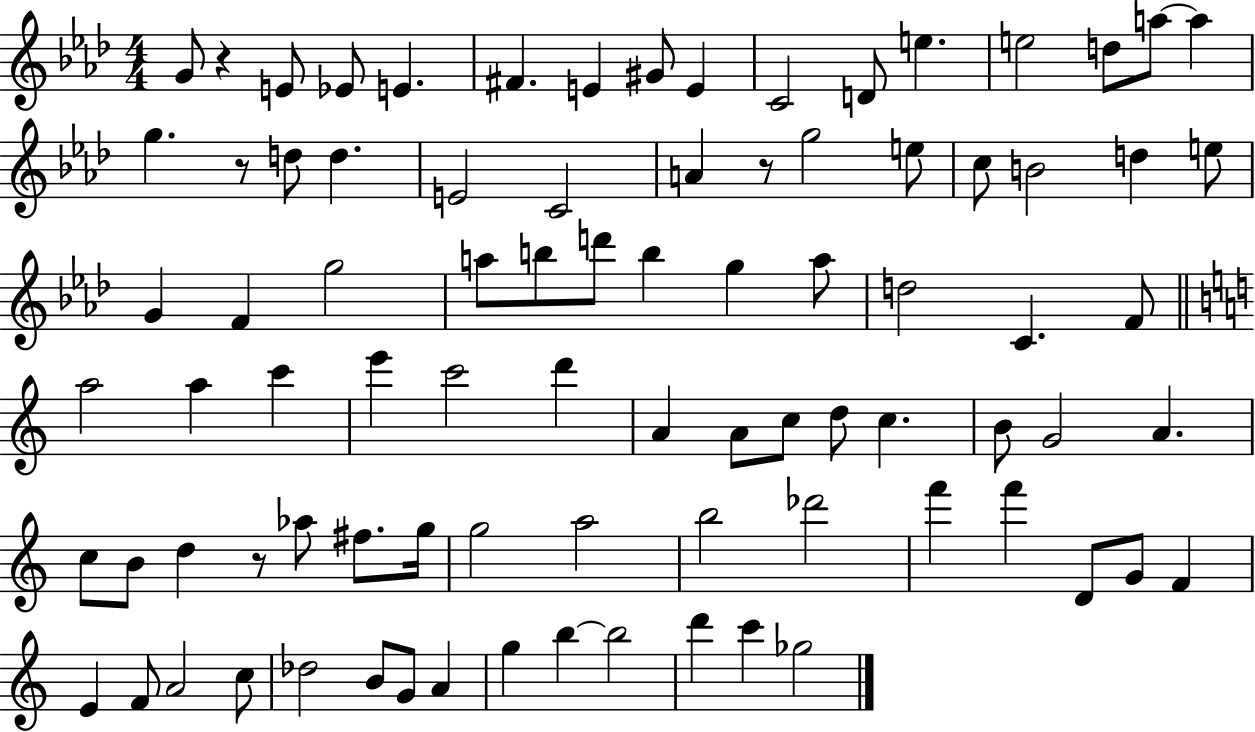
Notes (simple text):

G4/e R/q E4/e Eb4/e E4/q. F#4/q. E4/q G#4/e E4/q C4/h D4/e E5/q. E5/h D5/e A5/e A5/q G5/q. R/e D5/e D5/q. E4/h C4/h A4/q R/e G5/h E5/e C5/e B4/h D5/q E5/e G4/q F4/q G5/h A5/e B5/e D6/e B5/q G5/q A5/e D5/h C4/q. F4/e A5/h A5/q C6/q E6/q C6/h D6/q A4/q A4/e C5/e D5/e C5/q. B4/e G4/h A4/q. C5/e B4/e D5/q R/e Ab5/e F#5/e. G5/s G5/h A5/h B5/h Db6/h F6/q F6/q D4/e G4/e F4/q E4/q F4/e A4/h C5/e Db5/h B4/e G4/e A4/q G5/q B5/q B5/h D6/q C6/q Gb5/h